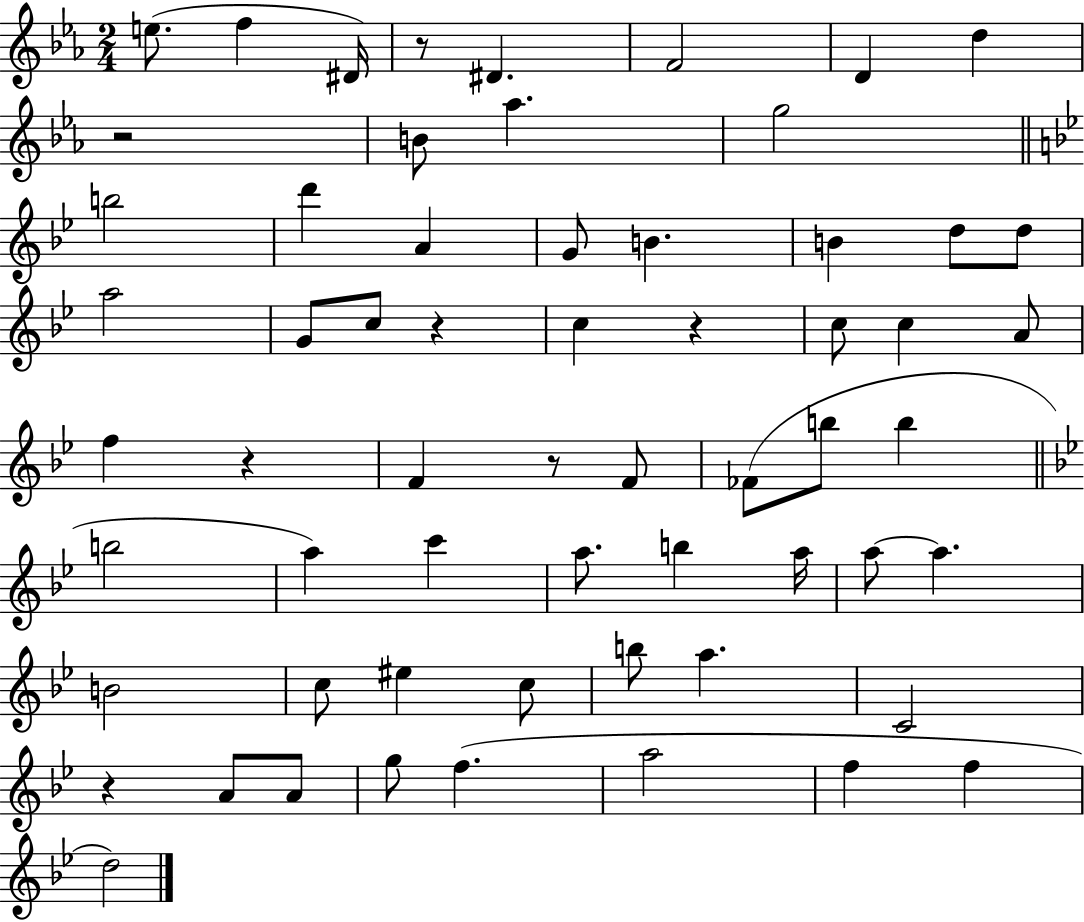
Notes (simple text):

E5/e. F5/q D#4/s R/e D#4/q. F4/h D4/q D5/q R/h B4/e Ab5/q. G5/h B5/h D6/q A4/q G4/e B4/q. B4/q D5/e D5/e A5/h G4/e C5/e R/q C5/q R/q C5/e C5/q A4/e F5/q R/q F4/q R/e F4/e Fb4/e B5/e B5/q B5/h A5/q C6/q A5/e. B5/q A5/s A5/e A5/q. B4/h C5/e E#5/q C5/e B5/e A5/q. C4/h R/q A4/e A4/e G5/e F5/q. A5/h F5/q F5/q D5/h